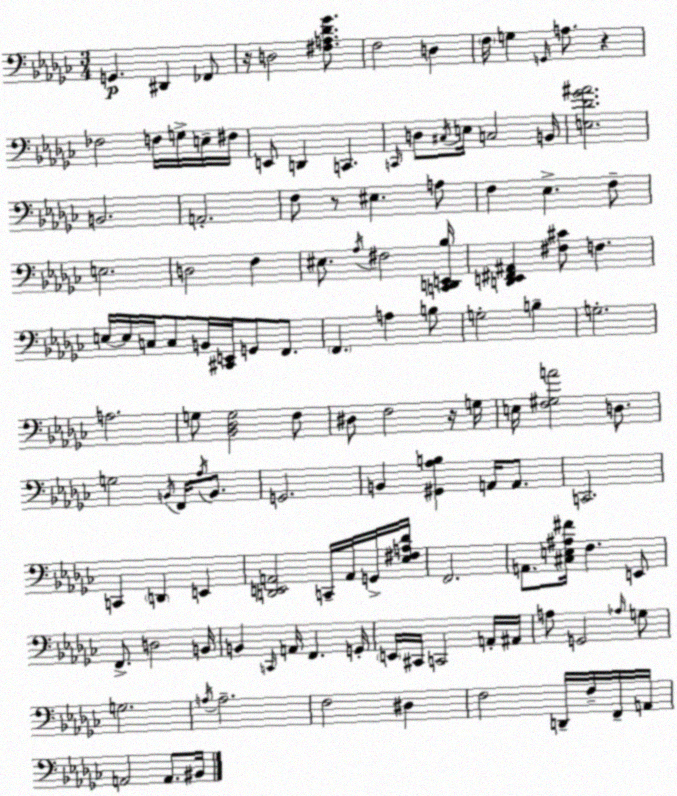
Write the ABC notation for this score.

X:1
T:
M:3/4
L:1/8
K:Ebm clef=bass
!p!=G,,3 ^D,,2 _F,, | z/2 =D,4 [^F,=A,_DG]3/2 | F,4 =D,2 | F,/2 =G,2 {=G,,/2} =A,3/2 z2 |
_F,4 =F,/2 !accent!=G,/2 !tenuto!=E,/2 ^F,/2 | =E,, =D,,2 =C,,3 | {=C,,/2} =D, {/^C,/2} =E,/2 =C,4 =B,,/2 | [=E,DG^A]6 |
=B,,6 | .=A,,6 | F, z ^E,3 =A, | F,2 !accent!E,3 !tenuto!F, |
=E,6 | =D,4 F,2 | ^E,3/2 {/A,/2} ^F,4 [=C,,=D,,=E,,B,]/2 | [=D,,=E,,^F,,^A,,]2 [^F,^C] =F,3 |
=E,/2- =E,/2 =C,/2 =C, =B,,/2 [^C,,=E,,]/2 =G,, F,,3/2 | F,,3 =A,2 =B, | .=G,4 !tenuto!=B,2 | .=G,6 |
=A,6 | =G, [B,,D,=G,]4 F, | ^D, F,4 z/2 =G,/2 | =E,/2 [F,^G,=A]4 =D,3/2 |
=G,4 {/=B,,/2} F,,/2 {/A,/2} =B,,3/2 | =G,,6 | =B,,2 [^G,,A,=B,]2 =A,,/2 =A,,3/2 | =C,,6 |
=C,,2 =D,,2 =E,,2 | [=D,,=E,,=A,,]4 !tenuto!=C,,/2 =A,,/2 !accent!=G,,/2 [_E,^F,=A,_D]/2 | F,,6 | =A,,3/2 [^C,=E,^A,^F]/2 =F,3 =E,, |
!accent!F,,3/2 =D,4 =B,,/2 | =B,,2 {=C,,/2} =A,,/2 F,,3 .=G,,/2 | =E,,/2 ^C,,/2 =C,,4 .=A,,/2 ^A,,/2 | =A, =G,,4 {_A,/2} =G, |
=G,6 | {/=A,/2} !tenuto!=A,6 | F,4 ^D,2 | F,4 !tenuto!=D,,/2 !tenuto!F,/2 !tenuto!F,,/2 =A,,/2 |
=A,,4 =A,,3/2 ^B,,/2 |]